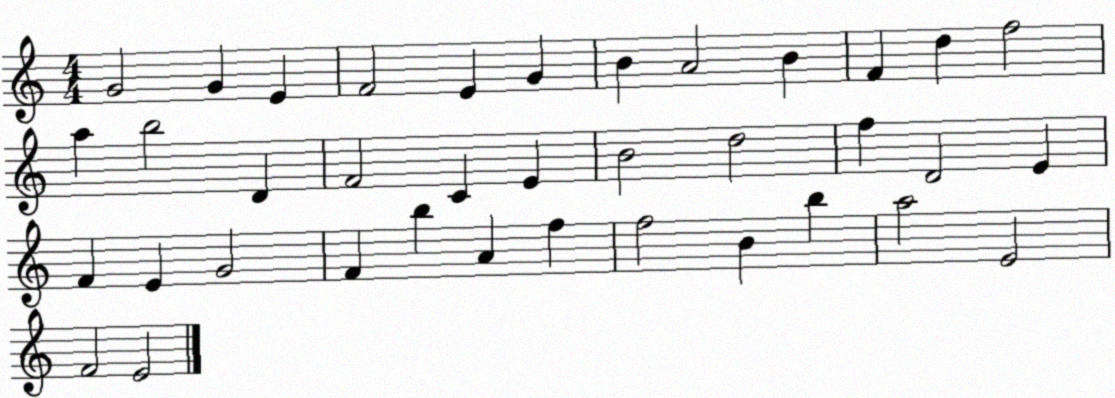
X:1
T:
M:4/4
L:1/8
K:C
G4 G2 E2 | F4 E2 G2 | B2 A4 B2 | F2 d2 f4 |
a2 b4 D2 | F4 C2 E2 | B4 d4 | f2 D4 E2 |
F2 E2 G4 | F2 b2 A2 f2 | f4 B2 b2 | a4 E4 |
F4 E4 |]